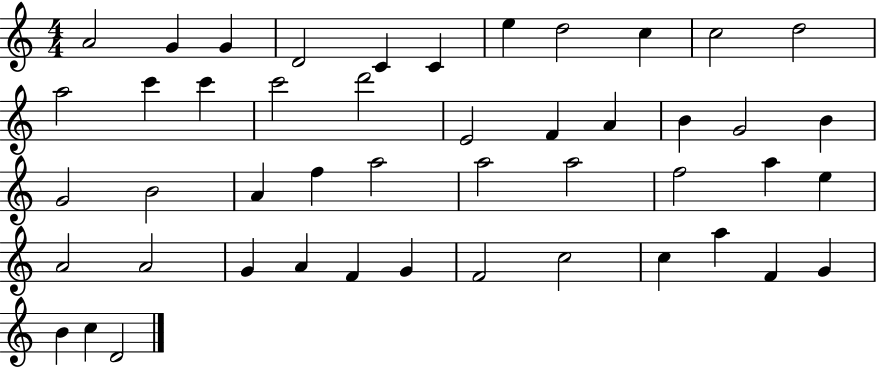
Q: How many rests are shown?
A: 0